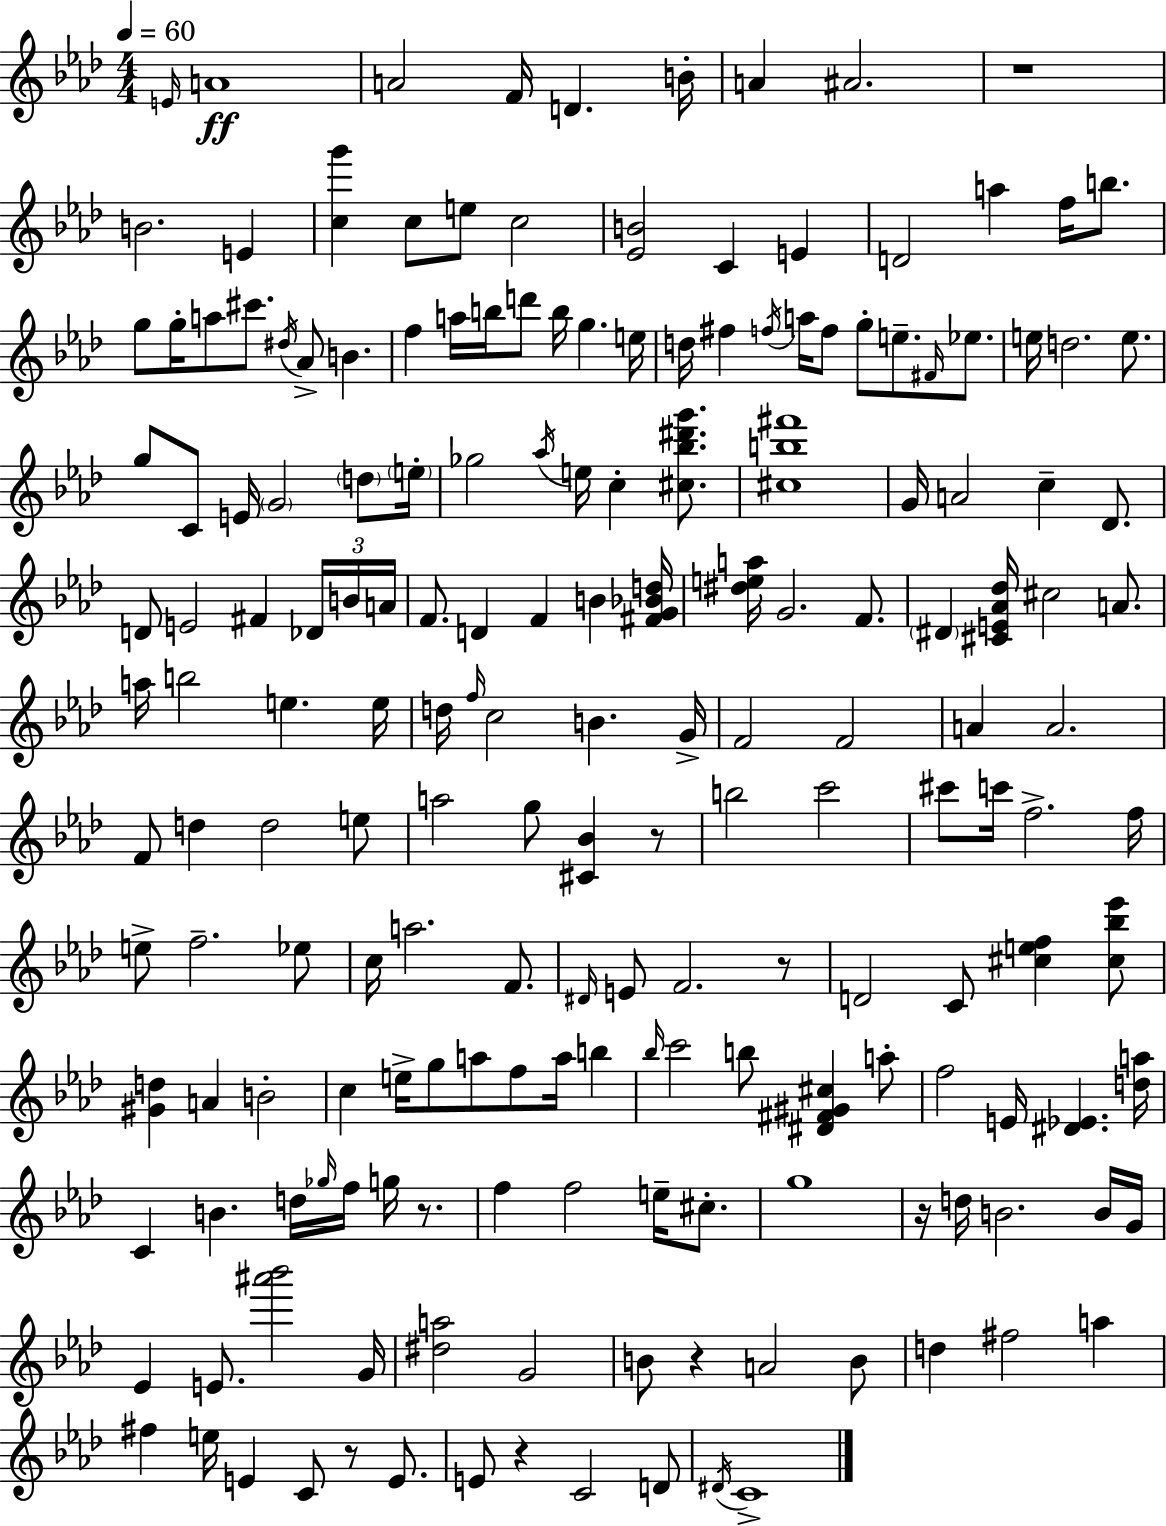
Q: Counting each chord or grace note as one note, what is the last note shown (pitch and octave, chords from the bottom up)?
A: C4